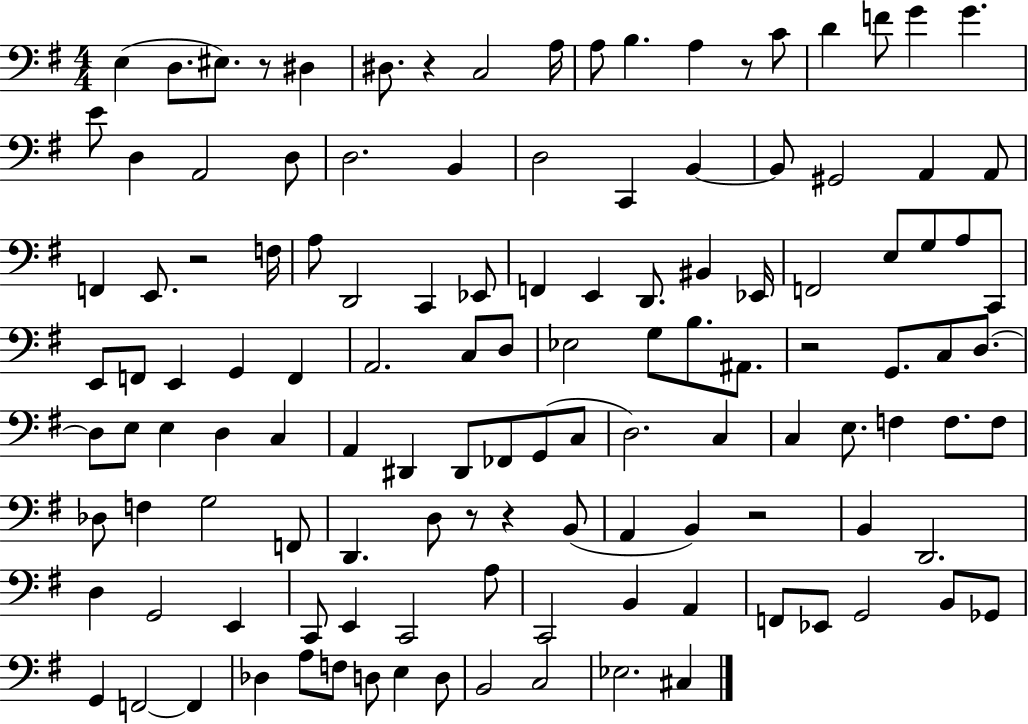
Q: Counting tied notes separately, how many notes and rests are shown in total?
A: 125